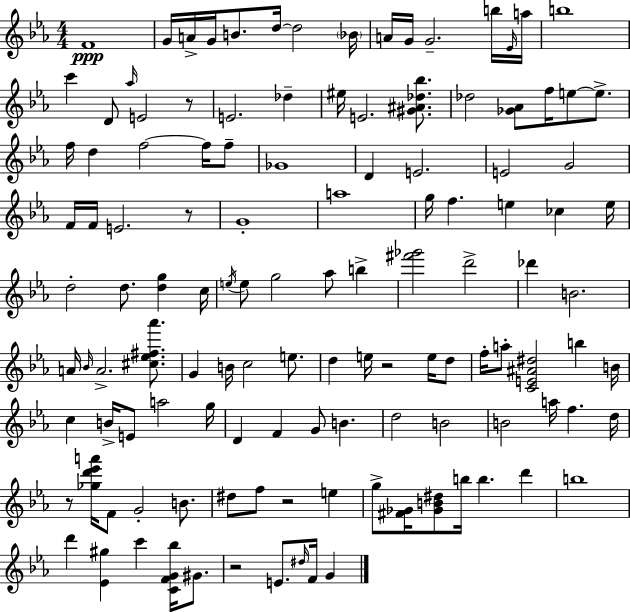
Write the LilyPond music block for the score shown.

{
  \clef treble
  \numericTimeSignature
  \time 4/4
  \key ees \major
  f'1\ppp | g'16 a'16-> g'16 b'8. d''16~ d''2 \parenthesize bes'16 | a'16 g'16 g'2.-- b''16 \grace { ees'16 } a''16 | b''1 | \break c'''4 d'8 \grace { aes''16 } e'2 r8 | e'2. des''4-- | eis''16 e'2. <gis' ais' des'' bes''>8. | des''2 <ges' aes'>8 f''16 e''8~ e''8.-> | \break f''16 d''4 f''2~ f''16 f''8-- | ges'1 | d'4 e'2. | e'2 g'2 | \break f'16 f'16 e'2. r8 | g'1-. | a''1 | g''16 f''4. e''4 ces''4 e''16 | \break d''2-. d''8. <d'' g''>4 c''16 | \acciaccatura { e''16 } e''8 g''2 aes''8 b''4-> | <fis''' ges'''>2 d'''2-> | des'''4 b'2. | \break a'16 \grace { bes'16 } a'2.-> <cis'' ees'' fis'' aes'''>8. | g'4 b'16 c''2 e''8. | d''4 e''16 r2 e''16 d''8 | f''16-. a''8-. <c' e' ais' dis''>2 b''4 b'16 | \break c''4 b'16-> e'8 a''2 g''16 | d'4 f'4 g'8 b'4. | d''2 b'2 | b'2 a''16 f''4. d''16 | \break r8 <ges'' d''' ees''' a'''>16 f'8 g'2-. b'8. | dis''8 f''8 r2 e''4 | g''8-> <fis' ges'>16 <ges' b' dis''>8 b''16 b''4. d'''4 | b''1 | \break d'''4 <ees' gis''>4 c'''4 <c' f' g' bes''>16 gis'8. | r2 e'8. \grace { dis''16 } f'16 g'4 | \bar "|."
}